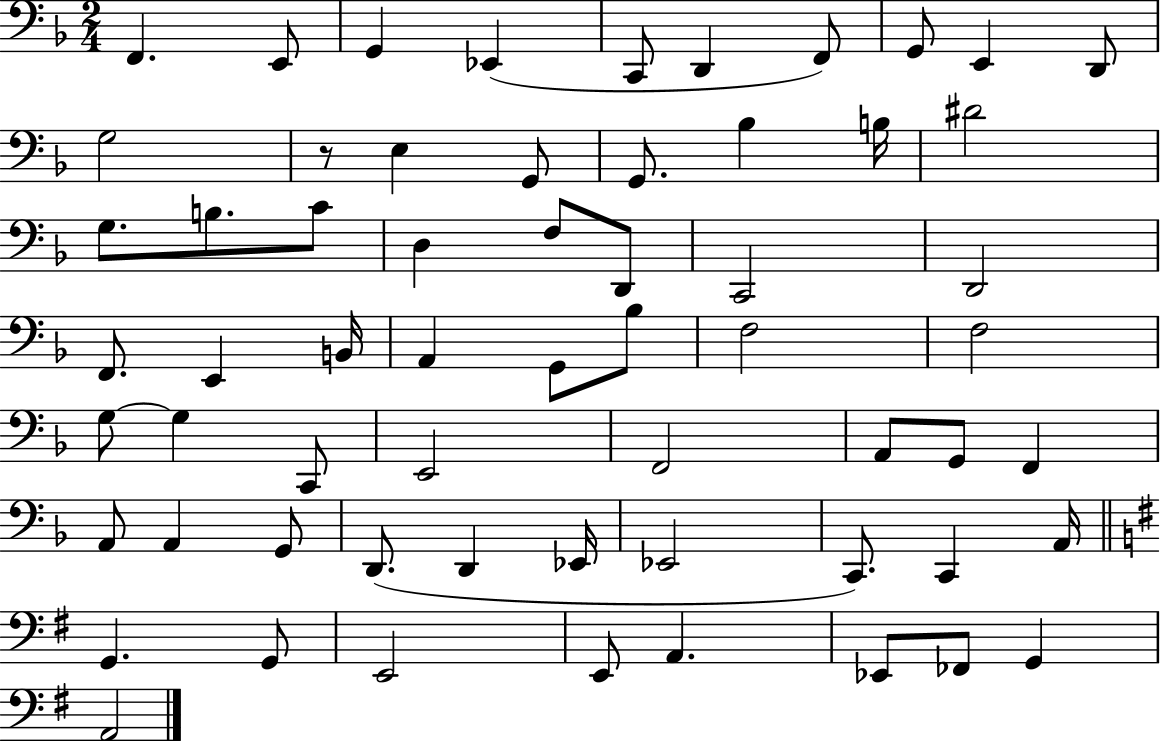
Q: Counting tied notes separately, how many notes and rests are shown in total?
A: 61